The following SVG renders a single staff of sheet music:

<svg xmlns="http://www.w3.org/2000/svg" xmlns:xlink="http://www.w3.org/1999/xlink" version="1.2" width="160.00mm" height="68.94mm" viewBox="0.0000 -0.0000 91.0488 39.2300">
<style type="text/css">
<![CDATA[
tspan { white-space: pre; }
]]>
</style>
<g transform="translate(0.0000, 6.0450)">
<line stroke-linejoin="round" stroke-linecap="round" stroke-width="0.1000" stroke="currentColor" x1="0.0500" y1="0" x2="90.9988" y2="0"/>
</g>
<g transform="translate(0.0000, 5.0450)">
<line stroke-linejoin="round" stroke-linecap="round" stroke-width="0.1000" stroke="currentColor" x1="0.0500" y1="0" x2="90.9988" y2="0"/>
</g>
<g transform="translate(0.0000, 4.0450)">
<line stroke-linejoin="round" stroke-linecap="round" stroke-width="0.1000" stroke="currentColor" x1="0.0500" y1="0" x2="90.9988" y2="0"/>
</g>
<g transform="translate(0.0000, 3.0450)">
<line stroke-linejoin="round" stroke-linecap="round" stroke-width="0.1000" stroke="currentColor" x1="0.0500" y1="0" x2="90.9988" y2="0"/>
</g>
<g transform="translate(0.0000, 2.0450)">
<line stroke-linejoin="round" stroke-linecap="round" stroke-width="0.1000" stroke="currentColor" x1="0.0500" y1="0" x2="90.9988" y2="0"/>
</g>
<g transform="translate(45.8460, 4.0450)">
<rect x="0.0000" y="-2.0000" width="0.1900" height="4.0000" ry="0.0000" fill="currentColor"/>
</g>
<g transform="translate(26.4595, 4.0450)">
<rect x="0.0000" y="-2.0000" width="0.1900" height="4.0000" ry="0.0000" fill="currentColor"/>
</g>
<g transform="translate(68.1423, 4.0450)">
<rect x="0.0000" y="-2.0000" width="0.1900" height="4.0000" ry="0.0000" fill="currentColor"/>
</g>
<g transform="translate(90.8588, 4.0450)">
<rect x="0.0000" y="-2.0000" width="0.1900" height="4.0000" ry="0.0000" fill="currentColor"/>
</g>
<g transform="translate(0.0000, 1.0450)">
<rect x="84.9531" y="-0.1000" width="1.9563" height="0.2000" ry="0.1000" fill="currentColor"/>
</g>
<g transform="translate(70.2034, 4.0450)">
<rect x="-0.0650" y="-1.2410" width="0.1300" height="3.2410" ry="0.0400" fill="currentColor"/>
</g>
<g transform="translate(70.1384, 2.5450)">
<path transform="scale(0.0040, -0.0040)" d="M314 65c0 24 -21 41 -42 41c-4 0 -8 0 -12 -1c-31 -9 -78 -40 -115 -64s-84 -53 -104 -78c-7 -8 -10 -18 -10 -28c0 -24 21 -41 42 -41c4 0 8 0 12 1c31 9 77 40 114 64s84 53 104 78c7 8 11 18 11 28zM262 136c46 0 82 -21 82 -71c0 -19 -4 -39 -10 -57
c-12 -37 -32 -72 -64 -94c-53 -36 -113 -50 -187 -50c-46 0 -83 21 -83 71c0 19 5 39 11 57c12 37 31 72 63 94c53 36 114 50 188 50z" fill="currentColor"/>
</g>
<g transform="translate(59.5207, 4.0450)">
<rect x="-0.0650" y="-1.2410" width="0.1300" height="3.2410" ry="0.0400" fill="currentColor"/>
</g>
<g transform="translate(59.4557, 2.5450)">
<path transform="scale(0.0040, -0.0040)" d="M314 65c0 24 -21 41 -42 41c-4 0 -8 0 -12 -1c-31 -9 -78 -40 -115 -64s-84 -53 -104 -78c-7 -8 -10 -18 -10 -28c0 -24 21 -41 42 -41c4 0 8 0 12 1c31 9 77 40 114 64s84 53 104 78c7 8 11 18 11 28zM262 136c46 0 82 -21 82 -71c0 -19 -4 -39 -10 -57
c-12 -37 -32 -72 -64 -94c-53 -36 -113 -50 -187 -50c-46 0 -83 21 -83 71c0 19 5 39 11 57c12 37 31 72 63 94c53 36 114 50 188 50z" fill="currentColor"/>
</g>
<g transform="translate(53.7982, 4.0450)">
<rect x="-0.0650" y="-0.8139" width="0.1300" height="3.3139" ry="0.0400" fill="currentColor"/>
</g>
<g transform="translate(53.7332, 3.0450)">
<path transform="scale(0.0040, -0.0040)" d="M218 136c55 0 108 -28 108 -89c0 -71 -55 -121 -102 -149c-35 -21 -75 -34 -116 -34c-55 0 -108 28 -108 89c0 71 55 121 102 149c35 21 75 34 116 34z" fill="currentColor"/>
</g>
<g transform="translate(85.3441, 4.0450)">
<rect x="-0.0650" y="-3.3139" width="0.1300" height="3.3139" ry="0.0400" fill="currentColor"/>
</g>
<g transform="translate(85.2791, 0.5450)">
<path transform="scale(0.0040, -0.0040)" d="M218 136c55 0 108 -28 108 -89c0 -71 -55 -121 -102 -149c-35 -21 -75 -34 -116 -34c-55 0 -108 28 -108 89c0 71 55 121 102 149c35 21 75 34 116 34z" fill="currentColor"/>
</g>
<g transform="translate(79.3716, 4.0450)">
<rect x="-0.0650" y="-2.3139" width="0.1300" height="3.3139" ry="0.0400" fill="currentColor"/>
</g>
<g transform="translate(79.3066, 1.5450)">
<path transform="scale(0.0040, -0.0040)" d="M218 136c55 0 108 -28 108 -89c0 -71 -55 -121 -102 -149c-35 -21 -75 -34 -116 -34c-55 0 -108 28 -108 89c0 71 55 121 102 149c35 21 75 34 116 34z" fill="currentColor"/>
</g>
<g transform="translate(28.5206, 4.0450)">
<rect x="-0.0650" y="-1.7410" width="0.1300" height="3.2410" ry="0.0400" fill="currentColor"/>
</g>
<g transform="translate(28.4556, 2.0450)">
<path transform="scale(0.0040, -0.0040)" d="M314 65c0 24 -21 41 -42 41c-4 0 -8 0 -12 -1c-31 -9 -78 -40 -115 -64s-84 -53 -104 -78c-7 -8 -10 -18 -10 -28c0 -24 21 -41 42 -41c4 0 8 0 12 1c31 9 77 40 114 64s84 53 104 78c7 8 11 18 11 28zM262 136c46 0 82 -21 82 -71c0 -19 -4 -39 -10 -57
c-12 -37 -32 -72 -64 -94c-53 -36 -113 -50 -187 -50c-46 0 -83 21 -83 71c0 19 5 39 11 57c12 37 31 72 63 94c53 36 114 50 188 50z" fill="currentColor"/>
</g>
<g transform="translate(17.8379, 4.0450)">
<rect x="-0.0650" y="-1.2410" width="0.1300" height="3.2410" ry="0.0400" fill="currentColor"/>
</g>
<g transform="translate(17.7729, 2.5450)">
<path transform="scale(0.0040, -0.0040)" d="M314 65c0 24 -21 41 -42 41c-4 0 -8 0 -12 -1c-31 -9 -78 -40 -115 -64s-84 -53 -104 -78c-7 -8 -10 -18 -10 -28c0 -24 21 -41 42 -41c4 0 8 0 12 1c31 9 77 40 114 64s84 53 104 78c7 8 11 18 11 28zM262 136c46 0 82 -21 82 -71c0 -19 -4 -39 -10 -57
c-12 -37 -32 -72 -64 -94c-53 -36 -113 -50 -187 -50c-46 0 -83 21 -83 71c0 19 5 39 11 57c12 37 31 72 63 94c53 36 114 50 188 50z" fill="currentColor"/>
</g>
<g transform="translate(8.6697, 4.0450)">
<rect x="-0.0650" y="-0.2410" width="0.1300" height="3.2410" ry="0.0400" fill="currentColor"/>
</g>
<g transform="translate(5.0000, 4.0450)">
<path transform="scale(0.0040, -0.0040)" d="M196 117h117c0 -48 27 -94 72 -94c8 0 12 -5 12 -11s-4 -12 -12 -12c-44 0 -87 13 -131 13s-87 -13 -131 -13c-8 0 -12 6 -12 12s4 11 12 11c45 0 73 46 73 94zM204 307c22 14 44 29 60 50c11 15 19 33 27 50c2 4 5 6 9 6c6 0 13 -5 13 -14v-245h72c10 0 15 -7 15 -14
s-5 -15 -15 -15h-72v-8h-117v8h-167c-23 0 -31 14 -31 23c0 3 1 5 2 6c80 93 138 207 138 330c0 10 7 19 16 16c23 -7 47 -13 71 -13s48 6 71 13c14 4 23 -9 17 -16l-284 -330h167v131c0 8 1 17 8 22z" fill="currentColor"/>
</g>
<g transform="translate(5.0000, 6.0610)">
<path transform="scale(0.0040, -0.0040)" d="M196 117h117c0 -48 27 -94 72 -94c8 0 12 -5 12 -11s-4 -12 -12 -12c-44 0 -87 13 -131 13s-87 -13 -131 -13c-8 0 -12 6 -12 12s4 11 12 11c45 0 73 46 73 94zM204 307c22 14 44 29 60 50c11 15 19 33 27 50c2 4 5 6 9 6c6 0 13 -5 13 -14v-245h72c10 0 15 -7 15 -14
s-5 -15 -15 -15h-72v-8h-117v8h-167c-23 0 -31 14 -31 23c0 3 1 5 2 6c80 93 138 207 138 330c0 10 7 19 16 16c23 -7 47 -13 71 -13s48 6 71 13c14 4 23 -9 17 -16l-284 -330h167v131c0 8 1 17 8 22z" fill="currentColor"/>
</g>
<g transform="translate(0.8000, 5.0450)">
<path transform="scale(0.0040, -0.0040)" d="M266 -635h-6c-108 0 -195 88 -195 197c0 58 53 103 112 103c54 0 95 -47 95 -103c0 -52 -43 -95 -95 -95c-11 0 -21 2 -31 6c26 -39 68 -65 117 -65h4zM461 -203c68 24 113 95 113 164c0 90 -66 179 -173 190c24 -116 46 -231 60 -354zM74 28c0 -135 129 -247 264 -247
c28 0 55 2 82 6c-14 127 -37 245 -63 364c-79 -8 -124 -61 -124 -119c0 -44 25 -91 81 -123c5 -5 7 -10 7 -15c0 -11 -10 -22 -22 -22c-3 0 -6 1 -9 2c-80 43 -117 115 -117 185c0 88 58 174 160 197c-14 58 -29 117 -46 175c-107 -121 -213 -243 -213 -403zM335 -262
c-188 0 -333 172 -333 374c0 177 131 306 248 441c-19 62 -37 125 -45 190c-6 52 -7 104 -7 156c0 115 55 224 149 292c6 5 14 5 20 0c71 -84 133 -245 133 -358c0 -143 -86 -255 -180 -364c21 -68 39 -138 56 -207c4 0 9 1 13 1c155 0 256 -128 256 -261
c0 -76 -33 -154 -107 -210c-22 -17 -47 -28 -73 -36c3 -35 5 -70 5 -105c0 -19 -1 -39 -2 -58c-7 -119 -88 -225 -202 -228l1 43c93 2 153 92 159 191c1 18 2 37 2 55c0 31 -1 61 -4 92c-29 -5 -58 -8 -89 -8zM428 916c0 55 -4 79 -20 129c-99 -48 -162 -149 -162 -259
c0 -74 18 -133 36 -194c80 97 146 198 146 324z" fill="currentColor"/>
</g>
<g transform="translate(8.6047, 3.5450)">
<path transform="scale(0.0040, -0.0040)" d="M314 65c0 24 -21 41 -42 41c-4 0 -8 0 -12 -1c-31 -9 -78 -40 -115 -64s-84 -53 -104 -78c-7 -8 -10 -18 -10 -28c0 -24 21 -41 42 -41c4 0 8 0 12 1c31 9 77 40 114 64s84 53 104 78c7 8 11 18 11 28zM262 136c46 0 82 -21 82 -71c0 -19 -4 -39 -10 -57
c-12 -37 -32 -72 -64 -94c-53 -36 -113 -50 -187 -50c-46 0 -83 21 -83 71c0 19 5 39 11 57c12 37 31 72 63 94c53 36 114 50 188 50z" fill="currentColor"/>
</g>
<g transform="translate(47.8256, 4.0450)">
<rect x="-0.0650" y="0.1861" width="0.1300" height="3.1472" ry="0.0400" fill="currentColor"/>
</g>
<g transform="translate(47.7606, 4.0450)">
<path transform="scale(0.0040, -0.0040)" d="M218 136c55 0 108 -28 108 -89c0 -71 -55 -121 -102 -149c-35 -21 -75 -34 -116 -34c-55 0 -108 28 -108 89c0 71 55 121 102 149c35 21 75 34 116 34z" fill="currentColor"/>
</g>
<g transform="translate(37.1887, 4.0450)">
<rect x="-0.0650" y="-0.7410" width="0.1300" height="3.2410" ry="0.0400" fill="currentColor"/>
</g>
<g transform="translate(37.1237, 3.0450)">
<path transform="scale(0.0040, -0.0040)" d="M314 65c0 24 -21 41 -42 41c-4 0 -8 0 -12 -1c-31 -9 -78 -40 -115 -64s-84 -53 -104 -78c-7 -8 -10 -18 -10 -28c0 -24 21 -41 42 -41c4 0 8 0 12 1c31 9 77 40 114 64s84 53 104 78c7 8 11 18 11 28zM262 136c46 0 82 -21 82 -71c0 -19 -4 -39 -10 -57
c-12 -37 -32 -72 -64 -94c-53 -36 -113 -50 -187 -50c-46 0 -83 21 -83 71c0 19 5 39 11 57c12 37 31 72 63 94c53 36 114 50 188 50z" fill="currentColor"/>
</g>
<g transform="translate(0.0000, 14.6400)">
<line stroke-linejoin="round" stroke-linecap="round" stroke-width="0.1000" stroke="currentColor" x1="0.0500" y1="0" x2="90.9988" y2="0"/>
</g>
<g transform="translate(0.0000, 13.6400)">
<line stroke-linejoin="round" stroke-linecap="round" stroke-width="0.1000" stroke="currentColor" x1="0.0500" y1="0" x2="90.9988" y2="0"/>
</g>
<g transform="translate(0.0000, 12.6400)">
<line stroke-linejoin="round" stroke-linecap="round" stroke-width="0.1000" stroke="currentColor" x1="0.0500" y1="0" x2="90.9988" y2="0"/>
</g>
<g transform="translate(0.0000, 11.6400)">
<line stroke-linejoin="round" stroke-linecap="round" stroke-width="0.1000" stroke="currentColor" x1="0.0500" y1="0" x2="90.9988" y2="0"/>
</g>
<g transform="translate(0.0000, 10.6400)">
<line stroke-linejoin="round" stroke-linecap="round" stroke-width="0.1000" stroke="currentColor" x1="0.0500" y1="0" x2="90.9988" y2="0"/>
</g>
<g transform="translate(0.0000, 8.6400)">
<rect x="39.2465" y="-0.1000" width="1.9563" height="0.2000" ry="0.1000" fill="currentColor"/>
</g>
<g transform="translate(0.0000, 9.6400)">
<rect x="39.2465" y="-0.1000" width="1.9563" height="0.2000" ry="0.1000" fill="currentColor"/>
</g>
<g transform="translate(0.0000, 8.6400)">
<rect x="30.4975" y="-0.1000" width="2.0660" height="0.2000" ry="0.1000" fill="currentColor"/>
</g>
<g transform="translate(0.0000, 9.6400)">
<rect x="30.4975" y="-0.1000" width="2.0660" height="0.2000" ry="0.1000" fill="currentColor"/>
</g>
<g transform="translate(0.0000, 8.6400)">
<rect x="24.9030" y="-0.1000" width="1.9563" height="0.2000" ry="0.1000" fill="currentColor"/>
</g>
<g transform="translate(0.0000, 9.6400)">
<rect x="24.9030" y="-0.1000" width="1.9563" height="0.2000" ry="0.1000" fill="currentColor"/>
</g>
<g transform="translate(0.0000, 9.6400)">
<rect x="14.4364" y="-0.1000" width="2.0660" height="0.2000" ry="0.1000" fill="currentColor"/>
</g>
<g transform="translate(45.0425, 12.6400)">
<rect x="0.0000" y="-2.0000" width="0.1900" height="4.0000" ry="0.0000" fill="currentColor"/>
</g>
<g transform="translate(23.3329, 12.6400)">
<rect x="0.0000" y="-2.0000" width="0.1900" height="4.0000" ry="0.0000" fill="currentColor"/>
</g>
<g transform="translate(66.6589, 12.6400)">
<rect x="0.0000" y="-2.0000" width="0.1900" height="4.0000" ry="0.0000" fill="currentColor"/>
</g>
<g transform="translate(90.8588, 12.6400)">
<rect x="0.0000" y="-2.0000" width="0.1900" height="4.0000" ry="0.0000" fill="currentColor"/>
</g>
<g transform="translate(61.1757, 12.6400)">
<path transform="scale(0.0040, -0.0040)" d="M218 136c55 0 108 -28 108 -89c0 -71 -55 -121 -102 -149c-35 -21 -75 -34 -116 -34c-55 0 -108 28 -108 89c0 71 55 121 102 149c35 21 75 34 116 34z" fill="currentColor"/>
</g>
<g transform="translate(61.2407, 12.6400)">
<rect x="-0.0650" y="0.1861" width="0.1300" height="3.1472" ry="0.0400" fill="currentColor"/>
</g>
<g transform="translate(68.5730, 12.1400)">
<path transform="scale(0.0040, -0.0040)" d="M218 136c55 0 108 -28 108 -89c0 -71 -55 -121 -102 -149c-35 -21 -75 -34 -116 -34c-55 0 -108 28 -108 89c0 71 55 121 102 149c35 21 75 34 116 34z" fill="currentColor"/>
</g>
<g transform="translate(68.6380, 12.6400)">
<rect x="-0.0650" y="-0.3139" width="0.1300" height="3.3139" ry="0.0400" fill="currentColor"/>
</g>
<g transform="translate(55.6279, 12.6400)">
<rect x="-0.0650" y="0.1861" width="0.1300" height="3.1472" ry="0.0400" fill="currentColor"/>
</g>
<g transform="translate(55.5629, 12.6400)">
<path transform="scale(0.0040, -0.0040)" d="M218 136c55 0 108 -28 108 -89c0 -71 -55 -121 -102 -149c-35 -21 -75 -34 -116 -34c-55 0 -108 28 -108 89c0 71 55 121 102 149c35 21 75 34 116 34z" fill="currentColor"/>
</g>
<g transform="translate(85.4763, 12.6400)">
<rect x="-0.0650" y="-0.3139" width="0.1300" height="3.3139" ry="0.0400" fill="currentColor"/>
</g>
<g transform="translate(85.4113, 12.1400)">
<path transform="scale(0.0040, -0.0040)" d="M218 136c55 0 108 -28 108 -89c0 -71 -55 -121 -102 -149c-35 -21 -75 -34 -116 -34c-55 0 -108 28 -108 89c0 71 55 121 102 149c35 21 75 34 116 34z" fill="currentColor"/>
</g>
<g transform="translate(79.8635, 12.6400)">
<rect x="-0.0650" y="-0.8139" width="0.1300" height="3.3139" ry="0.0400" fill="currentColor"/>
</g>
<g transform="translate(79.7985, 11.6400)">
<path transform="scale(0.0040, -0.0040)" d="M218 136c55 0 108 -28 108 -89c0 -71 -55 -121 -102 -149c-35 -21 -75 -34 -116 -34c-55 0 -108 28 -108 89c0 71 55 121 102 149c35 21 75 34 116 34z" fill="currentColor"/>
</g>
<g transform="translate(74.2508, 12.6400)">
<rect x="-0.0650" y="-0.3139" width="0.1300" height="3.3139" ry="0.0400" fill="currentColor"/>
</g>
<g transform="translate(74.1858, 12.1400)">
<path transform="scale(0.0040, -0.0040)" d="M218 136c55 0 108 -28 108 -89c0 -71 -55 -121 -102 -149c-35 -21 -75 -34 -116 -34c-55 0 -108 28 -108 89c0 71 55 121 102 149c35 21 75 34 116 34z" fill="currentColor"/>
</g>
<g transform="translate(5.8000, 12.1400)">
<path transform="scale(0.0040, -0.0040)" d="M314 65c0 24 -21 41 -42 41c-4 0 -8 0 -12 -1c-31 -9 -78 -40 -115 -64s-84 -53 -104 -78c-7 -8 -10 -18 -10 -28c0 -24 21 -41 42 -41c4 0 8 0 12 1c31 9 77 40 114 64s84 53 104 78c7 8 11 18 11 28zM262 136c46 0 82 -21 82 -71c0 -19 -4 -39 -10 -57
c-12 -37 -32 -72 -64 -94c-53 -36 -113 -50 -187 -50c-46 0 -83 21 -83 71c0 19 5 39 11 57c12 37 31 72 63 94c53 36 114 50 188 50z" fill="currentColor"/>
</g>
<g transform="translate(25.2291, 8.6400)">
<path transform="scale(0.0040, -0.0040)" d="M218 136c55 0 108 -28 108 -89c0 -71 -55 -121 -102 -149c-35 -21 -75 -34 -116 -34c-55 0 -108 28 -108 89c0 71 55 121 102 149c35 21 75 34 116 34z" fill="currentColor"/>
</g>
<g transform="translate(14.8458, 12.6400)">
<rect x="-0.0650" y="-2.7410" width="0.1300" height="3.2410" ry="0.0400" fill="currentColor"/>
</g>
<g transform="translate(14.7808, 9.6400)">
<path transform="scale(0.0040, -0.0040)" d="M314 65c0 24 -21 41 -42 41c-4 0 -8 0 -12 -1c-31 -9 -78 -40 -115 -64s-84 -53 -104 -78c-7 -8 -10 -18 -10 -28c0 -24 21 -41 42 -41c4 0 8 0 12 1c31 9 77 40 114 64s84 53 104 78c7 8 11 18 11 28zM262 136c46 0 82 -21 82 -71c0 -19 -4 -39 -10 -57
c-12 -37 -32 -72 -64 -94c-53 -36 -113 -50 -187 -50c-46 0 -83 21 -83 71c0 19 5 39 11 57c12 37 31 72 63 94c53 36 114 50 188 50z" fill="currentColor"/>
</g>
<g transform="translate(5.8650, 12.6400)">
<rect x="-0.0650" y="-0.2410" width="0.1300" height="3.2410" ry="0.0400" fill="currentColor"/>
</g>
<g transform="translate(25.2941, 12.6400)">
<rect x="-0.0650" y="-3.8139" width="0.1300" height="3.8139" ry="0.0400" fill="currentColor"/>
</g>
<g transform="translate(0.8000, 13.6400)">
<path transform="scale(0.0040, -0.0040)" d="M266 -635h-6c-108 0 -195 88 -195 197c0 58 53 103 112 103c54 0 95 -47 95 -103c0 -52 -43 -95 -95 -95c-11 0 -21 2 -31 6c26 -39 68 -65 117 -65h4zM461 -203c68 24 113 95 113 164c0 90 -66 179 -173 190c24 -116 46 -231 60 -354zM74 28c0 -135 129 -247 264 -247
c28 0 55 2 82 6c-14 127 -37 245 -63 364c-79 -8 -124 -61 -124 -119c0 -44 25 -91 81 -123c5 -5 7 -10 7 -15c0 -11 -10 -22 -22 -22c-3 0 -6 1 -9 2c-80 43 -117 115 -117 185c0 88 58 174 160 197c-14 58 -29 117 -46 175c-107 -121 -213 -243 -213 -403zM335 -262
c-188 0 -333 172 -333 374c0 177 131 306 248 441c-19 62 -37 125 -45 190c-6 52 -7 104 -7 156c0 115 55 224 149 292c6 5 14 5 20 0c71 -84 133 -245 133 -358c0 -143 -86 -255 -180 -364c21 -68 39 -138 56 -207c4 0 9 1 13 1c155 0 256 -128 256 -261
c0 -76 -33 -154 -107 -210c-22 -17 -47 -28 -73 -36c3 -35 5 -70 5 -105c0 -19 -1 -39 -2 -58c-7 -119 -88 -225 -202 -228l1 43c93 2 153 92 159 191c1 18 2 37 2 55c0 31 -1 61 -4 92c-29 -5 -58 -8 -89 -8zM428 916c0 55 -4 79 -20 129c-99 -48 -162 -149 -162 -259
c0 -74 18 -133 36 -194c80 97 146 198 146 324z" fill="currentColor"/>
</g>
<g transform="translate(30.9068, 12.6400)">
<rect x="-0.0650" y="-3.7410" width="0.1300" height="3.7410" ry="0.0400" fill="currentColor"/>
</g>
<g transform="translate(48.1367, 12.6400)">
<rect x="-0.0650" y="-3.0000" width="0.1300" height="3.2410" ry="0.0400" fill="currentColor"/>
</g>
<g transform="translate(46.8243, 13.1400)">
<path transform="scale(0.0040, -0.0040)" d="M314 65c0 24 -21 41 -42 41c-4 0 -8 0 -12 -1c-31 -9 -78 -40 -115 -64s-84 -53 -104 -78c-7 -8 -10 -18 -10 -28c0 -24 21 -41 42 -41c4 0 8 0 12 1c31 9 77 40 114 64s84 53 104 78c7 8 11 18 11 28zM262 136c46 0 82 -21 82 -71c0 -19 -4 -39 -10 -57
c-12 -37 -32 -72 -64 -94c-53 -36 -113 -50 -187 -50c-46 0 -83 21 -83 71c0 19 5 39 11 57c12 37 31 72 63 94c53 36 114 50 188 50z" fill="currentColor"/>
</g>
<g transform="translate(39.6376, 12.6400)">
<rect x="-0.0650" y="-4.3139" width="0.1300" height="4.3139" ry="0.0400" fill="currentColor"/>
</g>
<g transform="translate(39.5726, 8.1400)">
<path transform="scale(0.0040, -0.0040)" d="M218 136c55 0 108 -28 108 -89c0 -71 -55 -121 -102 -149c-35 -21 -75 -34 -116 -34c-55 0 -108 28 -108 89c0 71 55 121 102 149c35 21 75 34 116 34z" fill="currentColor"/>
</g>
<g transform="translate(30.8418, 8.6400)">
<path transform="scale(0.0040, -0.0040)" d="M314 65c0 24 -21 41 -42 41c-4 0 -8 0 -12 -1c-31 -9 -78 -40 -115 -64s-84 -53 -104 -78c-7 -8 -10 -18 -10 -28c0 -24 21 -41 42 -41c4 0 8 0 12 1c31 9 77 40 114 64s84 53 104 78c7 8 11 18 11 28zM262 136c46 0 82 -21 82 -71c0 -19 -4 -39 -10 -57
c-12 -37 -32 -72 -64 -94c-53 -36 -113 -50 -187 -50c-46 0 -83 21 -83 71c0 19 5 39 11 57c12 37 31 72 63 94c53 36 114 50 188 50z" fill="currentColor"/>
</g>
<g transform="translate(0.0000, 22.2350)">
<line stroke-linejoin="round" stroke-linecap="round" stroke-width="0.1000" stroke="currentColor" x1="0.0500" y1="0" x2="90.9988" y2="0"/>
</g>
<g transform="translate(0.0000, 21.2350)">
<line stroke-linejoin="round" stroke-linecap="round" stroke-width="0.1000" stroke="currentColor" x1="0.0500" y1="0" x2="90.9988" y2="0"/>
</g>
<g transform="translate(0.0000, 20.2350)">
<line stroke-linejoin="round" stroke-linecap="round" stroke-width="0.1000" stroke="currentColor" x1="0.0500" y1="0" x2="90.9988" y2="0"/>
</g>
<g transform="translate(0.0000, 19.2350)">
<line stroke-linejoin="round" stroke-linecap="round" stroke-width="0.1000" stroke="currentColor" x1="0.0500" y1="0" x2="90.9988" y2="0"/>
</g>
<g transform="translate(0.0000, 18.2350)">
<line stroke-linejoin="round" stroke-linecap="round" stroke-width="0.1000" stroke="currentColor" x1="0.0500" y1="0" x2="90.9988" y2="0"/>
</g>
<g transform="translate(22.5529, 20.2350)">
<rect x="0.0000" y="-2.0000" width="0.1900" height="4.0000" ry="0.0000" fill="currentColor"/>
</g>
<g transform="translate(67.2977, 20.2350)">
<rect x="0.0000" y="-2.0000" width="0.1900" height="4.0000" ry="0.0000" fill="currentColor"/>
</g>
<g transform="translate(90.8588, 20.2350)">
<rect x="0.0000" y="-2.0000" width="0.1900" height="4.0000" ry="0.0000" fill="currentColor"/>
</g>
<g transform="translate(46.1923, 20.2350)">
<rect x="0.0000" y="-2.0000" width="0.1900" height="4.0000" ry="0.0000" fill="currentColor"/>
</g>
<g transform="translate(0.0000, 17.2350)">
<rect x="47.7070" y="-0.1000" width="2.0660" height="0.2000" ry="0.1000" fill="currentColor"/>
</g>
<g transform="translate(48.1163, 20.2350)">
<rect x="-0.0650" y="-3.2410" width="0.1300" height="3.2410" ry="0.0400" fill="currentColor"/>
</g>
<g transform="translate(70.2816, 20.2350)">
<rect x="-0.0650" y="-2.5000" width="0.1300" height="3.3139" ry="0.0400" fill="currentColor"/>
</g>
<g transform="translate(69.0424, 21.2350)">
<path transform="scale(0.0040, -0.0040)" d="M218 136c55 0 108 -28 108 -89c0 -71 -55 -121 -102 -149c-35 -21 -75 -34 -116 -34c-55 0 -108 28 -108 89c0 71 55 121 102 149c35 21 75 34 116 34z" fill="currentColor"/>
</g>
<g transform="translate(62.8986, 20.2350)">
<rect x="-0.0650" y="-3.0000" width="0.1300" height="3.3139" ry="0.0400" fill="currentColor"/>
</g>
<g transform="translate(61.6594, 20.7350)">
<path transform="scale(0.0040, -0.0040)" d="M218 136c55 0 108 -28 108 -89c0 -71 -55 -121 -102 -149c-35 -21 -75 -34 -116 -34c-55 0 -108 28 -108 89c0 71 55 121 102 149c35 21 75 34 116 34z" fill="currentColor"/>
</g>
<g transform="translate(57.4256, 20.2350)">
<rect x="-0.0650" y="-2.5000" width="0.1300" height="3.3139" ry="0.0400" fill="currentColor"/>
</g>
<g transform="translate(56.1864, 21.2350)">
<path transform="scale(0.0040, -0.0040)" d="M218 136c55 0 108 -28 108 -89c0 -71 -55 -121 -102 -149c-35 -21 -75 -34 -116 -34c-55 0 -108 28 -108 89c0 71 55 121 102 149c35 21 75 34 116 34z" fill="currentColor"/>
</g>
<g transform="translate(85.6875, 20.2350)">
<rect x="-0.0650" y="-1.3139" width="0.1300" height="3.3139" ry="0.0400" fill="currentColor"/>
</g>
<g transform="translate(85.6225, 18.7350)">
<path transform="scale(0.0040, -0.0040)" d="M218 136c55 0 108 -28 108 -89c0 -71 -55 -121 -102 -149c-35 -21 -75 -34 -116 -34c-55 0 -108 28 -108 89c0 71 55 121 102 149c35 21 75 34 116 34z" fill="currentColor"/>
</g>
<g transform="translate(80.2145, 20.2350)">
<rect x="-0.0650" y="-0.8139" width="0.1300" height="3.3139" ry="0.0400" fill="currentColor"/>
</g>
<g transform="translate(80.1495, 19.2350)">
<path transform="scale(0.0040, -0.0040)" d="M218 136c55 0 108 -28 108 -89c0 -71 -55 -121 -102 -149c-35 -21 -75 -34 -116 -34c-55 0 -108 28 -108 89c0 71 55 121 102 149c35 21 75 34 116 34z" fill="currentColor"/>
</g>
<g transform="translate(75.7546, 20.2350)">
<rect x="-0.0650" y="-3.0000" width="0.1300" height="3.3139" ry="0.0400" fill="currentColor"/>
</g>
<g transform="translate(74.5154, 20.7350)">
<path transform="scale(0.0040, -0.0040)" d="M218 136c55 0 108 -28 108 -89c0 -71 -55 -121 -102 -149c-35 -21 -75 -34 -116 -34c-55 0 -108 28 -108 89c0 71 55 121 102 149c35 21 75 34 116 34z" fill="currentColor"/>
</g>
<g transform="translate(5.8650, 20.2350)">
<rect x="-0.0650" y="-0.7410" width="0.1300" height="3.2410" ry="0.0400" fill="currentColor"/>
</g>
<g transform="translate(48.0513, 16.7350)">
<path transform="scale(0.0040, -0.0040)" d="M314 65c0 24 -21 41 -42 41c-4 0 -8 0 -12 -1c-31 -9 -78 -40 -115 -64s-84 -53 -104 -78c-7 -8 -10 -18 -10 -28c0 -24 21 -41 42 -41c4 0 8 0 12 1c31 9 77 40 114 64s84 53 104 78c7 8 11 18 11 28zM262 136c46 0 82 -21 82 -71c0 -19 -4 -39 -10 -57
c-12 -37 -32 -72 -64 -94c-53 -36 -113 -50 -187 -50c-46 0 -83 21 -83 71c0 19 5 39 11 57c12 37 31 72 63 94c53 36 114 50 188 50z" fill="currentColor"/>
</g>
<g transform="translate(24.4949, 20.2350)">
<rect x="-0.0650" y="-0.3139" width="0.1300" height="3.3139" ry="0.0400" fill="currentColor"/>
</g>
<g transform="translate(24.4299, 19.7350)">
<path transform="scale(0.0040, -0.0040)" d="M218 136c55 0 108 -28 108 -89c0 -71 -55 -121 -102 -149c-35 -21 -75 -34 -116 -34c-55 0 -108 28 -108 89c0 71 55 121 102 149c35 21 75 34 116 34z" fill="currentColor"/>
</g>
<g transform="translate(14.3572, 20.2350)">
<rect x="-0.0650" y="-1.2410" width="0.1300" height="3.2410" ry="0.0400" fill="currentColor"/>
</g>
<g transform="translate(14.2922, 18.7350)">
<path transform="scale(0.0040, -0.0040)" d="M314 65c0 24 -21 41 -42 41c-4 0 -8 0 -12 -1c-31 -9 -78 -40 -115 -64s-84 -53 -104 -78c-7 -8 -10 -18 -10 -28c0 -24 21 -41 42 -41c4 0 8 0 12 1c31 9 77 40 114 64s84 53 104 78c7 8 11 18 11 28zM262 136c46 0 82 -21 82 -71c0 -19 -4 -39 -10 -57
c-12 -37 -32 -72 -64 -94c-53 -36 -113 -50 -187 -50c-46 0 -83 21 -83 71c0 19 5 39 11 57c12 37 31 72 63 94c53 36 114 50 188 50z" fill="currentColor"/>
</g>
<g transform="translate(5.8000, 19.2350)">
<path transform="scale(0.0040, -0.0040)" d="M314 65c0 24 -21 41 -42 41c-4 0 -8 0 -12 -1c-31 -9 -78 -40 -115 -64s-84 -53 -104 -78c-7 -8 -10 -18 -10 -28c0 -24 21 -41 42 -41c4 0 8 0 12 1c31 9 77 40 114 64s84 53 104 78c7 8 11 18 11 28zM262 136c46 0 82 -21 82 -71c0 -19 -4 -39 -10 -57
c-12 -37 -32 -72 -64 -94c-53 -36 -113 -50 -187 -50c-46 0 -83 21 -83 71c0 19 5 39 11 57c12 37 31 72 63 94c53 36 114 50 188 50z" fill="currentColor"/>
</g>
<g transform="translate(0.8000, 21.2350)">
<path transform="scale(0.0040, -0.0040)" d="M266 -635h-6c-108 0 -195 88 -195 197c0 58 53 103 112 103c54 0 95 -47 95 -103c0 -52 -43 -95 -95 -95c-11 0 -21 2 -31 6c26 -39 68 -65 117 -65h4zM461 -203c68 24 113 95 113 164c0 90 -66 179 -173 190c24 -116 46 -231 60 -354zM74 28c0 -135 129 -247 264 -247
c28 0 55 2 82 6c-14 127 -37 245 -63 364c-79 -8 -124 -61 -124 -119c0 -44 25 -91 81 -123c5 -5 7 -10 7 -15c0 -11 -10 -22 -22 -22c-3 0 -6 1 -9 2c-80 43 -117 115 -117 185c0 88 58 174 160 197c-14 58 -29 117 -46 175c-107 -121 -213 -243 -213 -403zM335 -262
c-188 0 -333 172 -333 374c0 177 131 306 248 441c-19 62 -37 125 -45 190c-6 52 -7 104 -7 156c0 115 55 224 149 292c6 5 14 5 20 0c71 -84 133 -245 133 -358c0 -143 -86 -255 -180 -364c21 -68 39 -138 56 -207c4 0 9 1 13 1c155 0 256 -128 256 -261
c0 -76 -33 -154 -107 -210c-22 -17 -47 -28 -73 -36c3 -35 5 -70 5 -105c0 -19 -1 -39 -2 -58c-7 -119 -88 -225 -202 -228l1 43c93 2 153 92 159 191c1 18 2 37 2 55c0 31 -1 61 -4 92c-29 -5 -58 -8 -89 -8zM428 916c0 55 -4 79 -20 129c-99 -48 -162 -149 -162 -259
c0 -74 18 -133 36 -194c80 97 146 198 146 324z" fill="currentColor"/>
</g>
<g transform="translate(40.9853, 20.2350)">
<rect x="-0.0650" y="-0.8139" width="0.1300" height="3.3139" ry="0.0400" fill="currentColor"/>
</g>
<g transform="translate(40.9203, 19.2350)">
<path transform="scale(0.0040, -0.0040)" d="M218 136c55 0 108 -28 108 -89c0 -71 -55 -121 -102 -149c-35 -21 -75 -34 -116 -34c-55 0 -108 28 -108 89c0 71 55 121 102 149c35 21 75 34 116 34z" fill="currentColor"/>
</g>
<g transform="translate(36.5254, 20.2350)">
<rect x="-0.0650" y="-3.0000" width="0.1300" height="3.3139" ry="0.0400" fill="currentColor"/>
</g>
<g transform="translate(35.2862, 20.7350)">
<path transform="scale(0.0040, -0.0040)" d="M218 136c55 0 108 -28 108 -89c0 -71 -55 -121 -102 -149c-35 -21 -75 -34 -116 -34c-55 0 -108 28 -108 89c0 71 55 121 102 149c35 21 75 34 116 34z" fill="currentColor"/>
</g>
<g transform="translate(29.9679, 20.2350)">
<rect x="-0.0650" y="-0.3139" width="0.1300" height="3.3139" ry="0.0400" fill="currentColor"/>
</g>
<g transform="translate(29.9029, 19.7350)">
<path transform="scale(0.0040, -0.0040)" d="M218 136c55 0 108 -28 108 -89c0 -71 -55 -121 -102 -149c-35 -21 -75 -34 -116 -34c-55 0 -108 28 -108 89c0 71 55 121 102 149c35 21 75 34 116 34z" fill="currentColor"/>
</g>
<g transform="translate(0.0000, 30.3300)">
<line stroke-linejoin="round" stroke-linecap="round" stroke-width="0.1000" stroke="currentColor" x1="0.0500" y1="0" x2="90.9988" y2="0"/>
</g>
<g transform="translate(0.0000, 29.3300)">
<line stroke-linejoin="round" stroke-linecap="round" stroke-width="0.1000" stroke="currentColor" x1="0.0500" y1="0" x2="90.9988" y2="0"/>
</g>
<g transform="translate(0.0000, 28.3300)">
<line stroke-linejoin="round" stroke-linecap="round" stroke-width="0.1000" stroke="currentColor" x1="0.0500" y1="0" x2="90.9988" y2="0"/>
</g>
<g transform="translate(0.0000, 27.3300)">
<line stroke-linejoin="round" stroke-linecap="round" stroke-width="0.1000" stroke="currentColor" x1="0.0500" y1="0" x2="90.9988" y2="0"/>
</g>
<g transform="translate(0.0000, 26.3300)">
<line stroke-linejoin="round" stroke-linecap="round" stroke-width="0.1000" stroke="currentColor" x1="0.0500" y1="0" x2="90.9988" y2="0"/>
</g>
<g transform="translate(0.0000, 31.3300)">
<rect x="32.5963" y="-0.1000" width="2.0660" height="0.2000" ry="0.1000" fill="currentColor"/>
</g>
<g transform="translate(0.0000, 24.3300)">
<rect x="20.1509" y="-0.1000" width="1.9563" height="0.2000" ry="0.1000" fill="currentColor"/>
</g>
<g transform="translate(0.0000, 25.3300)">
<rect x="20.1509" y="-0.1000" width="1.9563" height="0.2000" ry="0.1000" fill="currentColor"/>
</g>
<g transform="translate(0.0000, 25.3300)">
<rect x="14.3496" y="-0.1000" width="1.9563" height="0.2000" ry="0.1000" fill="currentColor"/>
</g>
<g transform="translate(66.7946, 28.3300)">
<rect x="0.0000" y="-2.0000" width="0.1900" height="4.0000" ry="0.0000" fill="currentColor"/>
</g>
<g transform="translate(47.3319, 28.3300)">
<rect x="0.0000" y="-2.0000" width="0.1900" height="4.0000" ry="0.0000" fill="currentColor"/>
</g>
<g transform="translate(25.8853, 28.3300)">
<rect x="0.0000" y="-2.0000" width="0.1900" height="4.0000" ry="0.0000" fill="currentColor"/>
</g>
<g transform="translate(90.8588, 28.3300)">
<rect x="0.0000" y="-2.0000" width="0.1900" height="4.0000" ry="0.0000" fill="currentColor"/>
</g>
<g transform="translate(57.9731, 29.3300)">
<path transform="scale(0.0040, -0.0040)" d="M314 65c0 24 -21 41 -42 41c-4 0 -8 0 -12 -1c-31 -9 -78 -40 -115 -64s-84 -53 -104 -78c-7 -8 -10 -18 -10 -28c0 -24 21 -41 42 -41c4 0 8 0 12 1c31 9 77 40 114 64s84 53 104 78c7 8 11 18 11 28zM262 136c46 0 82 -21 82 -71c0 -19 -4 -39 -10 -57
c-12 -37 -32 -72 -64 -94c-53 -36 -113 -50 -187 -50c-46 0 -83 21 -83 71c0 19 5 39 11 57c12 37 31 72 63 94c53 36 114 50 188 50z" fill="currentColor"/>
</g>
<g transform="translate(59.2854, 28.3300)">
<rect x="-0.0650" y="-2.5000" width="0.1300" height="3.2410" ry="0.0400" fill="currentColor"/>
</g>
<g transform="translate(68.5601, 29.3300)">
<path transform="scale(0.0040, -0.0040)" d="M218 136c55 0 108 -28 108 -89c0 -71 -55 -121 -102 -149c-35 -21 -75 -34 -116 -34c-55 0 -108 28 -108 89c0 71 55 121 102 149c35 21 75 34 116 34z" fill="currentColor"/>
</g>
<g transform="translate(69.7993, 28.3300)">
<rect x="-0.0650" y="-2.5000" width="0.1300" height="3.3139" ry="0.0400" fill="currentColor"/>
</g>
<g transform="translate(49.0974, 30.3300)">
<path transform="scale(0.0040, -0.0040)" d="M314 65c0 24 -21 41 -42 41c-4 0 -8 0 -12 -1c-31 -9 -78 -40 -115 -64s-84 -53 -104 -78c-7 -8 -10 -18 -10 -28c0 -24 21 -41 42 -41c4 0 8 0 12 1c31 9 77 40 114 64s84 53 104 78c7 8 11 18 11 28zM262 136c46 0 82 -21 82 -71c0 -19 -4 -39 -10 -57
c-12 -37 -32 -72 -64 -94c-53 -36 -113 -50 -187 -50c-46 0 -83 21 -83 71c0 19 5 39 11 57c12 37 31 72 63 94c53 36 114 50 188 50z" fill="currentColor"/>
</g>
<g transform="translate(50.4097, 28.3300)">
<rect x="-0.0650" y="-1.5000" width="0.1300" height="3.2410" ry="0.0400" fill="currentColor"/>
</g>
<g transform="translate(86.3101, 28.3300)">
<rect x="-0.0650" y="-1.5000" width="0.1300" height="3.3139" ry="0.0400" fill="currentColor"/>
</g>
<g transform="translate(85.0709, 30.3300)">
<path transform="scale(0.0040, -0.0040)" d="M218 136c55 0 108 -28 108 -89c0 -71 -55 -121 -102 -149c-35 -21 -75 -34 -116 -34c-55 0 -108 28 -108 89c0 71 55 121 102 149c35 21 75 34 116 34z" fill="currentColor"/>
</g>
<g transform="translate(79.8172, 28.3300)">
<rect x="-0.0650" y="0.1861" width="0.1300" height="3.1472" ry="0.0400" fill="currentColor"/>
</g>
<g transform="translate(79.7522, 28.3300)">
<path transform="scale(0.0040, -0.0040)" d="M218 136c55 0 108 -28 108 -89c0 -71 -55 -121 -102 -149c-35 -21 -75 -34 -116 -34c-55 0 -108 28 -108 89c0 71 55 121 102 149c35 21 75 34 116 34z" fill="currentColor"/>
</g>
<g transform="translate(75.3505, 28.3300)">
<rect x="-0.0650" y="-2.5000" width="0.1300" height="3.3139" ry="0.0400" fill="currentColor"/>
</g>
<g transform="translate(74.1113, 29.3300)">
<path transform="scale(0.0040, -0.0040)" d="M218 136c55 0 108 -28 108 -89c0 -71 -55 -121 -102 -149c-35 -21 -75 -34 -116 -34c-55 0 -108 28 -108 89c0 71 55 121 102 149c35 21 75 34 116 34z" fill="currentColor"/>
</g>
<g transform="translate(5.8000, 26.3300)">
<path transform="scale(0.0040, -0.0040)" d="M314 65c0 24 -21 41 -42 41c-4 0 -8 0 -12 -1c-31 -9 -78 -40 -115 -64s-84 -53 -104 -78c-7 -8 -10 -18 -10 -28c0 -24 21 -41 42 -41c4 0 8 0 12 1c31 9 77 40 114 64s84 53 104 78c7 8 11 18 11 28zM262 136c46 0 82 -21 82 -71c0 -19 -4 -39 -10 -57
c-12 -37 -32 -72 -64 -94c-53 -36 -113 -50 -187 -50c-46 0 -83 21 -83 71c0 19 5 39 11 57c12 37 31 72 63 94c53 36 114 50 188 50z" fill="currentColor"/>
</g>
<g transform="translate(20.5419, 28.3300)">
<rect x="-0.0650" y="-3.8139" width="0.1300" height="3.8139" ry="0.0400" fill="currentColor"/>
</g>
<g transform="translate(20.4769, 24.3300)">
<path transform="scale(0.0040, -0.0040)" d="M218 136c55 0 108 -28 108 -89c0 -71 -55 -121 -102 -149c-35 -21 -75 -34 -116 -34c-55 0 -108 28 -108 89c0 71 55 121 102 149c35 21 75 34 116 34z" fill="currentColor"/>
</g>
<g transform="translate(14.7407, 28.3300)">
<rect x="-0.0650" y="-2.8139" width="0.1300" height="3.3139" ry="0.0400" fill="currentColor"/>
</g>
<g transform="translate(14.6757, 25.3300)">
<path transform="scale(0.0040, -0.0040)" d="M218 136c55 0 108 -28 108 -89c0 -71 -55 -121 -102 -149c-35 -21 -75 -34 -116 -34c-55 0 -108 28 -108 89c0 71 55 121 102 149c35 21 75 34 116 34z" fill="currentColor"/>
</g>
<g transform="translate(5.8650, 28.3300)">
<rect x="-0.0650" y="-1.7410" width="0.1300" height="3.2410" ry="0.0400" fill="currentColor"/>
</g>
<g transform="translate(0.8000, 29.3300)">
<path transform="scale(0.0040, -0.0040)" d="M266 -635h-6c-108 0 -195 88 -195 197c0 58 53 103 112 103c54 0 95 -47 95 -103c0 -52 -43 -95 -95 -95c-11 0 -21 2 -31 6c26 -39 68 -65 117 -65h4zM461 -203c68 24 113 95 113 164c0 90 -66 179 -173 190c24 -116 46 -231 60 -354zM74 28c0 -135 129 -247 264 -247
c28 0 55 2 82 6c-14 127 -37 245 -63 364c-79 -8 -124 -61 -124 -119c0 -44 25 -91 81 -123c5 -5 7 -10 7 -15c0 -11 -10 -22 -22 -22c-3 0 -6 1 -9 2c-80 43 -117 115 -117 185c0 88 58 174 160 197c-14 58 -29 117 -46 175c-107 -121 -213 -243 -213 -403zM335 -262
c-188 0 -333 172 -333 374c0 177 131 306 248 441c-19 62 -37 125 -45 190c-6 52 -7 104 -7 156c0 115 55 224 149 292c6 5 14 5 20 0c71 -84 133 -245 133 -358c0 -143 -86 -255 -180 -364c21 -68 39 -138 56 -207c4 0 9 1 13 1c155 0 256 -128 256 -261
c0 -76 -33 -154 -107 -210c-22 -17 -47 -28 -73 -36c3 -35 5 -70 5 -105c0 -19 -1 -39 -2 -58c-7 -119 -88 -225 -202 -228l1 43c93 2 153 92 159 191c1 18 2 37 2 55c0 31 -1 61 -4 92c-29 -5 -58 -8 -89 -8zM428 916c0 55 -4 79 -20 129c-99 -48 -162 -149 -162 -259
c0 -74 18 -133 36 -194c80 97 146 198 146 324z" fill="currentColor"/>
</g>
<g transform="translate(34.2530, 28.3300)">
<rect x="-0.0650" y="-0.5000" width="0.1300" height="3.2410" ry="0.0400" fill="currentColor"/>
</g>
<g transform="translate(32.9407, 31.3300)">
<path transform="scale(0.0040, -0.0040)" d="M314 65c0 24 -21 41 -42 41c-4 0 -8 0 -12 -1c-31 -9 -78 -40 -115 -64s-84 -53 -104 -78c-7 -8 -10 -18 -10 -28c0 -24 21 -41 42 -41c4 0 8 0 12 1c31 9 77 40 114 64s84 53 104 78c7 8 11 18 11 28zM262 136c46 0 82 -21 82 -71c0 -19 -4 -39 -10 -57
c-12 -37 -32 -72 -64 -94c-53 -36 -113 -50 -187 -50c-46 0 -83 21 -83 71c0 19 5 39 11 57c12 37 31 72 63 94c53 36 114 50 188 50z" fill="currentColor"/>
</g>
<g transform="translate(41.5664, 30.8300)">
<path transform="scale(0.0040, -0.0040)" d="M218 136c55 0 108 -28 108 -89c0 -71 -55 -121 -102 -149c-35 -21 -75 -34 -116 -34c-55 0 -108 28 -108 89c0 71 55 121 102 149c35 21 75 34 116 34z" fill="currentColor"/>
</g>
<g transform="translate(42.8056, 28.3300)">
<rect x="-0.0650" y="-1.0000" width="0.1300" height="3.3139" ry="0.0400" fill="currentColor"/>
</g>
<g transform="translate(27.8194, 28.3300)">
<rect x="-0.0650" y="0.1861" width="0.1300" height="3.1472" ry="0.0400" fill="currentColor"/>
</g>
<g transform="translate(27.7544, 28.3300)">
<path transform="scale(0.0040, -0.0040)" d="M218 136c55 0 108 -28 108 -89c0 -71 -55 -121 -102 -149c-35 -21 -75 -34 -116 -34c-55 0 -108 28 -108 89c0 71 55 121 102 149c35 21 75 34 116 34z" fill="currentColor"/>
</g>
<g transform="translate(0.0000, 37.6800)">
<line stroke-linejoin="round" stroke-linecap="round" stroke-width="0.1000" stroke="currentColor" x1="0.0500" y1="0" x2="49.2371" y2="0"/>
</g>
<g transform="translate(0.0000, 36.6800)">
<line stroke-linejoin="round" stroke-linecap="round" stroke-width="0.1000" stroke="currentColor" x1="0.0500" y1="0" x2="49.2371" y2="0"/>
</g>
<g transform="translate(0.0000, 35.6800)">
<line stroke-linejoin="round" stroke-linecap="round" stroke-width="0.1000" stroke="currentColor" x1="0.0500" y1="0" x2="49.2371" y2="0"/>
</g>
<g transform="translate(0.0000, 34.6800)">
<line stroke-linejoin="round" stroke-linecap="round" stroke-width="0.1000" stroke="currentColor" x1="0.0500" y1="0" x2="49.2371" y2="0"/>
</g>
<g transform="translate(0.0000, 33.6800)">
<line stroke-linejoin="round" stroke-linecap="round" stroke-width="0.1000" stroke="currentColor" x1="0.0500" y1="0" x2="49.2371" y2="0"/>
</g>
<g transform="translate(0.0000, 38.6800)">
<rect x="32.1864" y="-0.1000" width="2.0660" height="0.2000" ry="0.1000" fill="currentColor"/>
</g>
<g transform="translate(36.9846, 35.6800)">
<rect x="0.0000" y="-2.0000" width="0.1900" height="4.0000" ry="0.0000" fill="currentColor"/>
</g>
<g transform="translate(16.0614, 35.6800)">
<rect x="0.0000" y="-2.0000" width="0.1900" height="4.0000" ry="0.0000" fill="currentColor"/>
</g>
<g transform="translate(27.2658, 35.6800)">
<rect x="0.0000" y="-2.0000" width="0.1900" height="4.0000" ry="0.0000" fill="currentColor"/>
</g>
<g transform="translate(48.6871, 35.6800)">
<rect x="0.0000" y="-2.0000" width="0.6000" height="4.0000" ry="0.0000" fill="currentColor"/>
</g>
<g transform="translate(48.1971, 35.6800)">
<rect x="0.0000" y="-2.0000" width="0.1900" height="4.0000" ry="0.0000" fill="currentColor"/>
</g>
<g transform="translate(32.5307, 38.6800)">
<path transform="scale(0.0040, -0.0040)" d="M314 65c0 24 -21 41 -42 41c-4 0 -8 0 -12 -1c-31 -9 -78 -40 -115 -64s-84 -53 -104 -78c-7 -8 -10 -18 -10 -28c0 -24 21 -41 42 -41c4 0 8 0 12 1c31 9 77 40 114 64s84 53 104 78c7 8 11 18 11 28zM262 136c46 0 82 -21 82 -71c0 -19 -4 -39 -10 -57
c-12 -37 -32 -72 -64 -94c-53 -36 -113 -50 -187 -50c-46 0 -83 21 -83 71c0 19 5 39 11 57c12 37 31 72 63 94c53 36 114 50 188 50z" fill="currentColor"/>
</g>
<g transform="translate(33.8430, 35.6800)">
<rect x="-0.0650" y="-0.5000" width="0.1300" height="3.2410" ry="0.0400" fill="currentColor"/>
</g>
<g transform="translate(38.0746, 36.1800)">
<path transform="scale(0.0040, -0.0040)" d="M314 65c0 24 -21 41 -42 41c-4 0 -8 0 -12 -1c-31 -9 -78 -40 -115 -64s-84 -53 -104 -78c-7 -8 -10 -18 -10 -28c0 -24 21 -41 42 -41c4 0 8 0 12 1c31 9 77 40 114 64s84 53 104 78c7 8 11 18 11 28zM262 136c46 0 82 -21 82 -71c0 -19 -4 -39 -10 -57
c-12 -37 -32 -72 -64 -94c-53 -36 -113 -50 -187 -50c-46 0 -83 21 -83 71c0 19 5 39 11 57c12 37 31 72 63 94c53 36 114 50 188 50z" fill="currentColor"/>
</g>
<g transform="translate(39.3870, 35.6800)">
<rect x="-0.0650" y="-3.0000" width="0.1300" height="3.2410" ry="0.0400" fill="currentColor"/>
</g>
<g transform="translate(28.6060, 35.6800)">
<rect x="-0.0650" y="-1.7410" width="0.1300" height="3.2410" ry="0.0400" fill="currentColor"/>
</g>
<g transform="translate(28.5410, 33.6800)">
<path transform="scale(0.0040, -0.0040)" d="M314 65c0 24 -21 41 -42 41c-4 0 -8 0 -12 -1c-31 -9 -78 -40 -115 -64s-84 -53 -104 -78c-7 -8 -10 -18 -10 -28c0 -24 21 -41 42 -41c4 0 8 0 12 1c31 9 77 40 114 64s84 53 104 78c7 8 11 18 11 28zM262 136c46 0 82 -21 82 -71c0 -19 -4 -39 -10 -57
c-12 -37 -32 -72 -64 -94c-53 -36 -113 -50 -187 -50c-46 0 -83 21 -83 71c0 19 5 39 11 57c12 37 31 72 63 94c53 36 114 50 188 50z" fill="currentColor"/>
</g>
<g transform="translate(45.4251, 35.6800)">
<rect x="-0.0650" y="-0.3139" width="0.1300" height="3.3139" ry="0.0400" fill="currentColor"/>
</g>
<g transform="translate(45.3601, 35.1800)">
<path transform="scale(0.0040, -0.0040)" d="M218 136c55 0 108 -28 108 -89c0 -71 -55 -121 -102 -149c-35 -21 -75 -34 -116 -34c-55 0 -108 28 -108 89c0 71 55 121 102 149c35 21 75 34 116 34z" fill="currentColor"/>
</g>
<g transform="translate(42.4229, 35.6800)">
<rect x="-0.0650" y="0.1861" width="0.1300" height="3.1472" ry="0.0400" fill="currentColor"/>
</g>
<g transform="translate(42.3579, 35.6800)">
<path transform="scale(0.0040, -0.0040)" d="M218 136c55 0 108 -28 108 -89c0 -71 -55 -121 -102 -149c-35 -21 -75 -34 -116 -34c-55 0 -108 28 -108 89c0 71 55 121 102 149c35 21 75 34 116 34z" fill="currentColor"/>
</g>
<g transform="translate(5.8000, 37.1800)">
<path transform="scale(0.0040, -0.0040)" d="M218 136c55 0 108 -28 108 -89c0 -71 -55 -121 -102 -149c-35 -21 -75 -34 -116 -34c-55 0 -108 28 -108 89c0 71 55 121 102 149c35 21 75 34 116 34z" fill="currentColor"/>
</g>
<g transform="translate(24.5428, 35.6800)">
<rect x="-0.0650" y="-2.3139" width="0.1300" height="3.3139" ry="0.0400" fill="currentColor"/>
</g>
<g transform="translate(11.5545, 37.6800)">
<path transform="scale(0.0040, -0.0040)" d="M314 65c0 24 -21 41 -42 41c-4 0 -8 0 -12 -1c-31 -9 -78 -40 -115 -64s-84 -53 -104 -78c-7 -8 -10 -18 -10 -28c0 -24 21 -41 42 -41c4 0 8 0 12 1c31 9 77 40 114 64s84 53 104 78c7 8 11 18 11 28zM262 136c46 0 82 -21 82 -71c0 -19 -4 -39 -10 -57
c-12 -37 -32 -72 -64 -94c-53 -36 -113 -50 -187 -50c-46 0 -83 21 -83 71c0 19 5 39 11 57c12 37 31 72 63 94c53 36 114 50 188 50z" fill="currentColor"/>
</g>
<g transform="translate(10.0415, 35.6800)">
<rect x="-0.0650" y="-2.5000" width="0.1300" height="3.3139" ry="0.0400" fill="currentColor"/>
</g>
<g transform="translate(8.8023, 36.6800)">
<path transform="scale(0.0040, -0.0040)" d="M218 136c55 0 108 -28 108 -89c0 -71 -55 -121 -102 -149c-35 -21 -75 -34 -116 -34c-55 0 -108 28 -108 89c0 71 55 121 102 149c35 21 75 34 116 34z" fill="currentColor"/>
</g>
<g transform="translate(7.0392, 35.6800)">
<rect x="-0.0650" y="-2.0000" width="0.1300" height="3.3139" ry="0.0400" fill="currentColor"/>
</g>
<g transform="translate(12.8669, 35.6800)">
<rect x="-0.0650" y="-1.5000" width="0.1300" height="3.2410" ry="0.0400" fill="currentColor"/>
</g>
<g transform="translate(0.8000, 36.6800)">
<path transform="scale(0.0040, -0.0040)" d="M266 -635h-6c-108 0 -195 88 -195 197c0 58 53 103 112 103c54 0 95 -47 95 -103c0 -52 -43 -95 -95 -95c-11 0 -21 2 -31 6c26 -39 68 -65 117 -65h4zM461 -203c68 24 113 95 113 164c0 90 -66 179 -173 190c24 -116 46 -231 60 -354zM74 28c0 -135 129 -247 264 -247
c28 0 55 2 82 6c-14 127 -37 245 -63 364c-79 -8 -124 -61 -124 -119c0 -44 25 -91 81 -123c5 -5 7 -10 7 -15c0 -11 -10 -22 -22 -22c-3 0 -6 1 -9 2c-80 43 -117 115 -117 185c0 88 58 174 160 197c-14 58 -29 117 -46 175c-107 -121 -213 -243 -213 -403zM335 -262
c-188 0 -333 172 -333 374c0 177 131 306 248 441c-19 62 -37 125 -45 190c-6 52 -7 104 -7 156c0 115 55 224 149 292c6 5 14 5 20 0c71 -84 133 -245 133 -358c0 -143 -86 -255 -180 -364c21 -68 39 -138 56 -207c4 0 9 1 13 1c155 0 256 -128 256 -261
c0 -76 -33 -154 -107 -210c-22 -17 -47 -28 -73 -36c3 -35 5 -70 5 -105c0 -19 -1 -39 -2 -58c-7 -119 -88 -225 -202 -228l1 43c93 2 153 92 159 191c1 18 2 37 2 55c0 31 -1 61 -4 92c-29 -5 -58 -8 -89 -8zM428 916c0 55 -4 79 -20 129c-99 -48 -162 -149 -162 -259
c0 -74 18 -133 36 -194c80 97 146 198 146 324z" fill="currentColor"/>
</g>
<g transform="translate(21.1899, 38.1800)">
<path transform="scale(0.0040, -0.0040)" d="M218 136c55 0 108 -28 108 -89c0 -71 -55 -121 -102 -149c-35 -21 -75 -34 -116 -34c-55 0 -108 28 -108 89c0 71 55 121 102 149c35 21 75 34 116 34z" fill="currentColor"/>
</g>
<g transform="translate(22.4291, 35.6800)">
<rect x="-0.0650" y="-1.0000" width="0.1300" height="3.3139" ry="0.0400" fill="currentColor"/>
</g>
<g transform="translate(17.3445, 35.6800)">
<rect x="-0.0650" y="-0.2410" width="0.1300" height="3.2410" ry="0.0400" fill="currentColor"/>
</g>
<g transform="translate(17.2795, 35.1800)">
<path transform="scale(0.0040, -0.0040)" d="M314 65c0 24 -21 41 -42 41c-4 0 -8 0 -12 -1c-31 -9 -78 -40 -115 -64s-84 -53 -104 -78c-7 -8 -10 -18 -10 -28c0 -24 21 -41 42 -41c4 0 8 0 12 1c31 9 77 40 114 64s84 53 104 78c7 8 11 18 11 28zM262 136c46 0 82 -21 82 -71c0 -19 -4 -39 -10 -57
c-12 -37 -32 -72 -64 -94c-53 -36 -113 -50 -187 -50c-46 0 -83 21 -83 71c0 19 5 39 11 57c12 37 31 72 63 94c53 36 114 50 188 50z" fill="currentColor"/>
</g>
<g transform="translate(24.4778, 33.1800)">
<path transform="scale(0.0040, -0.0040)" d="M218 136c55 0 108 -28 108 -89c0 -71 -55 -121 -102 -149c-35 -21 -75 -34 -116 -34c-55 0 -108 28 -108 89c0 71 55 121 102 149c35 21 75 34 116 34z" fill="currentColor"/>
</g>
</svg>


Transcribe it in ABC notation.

X:1
T:
M:4/4
L:1/8
K:C
c4 e4 | f4 d4 | B2 d2 e4 | e4 g2 b2 |
c4 a4 | c'2 c'4 d'2 | A4 B2 B2 | c2 c2 d2 c2 |
d4 e4 | c2 c2 A2 d2 | b4 G2 A2 | G2 A2 d2 e2 |
f4 a2 c'2 | B2 C4 D2 | E4 G4 | G2 G2 B2 E2 |
F2 G2 E4 | c4 D2 g2 | f4 C4 | A4 B2 c2 |]